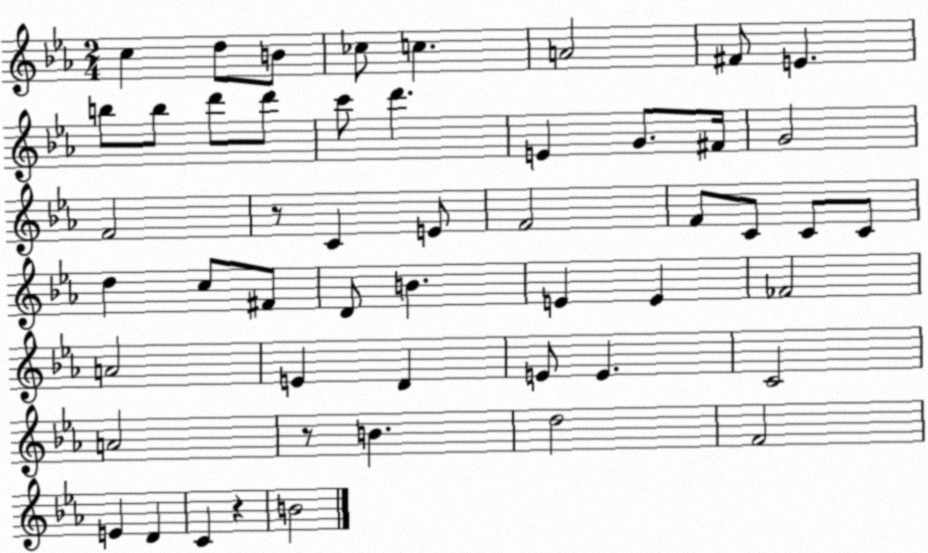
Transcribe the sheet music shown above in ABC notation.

X:1
T:
M:2/4
L:1/8
K:Eb
c2 d =B | _c =c3 | =A4 | ^F =E3 |
=b =b d' d' | c' d'3 | =E2 G3/2 ^F/2 | G4 |
F4 | z C2 =E | F4 | F C C C |
d2 c ^F | D =B3 | =E2 =E2 | _F4 |
=A4 | =E2 D2 | =E =E3 | C4 |
=A4 | z =B3 | d4 | F4 |
=E2 D2 | C2 z2 | =B4 |]